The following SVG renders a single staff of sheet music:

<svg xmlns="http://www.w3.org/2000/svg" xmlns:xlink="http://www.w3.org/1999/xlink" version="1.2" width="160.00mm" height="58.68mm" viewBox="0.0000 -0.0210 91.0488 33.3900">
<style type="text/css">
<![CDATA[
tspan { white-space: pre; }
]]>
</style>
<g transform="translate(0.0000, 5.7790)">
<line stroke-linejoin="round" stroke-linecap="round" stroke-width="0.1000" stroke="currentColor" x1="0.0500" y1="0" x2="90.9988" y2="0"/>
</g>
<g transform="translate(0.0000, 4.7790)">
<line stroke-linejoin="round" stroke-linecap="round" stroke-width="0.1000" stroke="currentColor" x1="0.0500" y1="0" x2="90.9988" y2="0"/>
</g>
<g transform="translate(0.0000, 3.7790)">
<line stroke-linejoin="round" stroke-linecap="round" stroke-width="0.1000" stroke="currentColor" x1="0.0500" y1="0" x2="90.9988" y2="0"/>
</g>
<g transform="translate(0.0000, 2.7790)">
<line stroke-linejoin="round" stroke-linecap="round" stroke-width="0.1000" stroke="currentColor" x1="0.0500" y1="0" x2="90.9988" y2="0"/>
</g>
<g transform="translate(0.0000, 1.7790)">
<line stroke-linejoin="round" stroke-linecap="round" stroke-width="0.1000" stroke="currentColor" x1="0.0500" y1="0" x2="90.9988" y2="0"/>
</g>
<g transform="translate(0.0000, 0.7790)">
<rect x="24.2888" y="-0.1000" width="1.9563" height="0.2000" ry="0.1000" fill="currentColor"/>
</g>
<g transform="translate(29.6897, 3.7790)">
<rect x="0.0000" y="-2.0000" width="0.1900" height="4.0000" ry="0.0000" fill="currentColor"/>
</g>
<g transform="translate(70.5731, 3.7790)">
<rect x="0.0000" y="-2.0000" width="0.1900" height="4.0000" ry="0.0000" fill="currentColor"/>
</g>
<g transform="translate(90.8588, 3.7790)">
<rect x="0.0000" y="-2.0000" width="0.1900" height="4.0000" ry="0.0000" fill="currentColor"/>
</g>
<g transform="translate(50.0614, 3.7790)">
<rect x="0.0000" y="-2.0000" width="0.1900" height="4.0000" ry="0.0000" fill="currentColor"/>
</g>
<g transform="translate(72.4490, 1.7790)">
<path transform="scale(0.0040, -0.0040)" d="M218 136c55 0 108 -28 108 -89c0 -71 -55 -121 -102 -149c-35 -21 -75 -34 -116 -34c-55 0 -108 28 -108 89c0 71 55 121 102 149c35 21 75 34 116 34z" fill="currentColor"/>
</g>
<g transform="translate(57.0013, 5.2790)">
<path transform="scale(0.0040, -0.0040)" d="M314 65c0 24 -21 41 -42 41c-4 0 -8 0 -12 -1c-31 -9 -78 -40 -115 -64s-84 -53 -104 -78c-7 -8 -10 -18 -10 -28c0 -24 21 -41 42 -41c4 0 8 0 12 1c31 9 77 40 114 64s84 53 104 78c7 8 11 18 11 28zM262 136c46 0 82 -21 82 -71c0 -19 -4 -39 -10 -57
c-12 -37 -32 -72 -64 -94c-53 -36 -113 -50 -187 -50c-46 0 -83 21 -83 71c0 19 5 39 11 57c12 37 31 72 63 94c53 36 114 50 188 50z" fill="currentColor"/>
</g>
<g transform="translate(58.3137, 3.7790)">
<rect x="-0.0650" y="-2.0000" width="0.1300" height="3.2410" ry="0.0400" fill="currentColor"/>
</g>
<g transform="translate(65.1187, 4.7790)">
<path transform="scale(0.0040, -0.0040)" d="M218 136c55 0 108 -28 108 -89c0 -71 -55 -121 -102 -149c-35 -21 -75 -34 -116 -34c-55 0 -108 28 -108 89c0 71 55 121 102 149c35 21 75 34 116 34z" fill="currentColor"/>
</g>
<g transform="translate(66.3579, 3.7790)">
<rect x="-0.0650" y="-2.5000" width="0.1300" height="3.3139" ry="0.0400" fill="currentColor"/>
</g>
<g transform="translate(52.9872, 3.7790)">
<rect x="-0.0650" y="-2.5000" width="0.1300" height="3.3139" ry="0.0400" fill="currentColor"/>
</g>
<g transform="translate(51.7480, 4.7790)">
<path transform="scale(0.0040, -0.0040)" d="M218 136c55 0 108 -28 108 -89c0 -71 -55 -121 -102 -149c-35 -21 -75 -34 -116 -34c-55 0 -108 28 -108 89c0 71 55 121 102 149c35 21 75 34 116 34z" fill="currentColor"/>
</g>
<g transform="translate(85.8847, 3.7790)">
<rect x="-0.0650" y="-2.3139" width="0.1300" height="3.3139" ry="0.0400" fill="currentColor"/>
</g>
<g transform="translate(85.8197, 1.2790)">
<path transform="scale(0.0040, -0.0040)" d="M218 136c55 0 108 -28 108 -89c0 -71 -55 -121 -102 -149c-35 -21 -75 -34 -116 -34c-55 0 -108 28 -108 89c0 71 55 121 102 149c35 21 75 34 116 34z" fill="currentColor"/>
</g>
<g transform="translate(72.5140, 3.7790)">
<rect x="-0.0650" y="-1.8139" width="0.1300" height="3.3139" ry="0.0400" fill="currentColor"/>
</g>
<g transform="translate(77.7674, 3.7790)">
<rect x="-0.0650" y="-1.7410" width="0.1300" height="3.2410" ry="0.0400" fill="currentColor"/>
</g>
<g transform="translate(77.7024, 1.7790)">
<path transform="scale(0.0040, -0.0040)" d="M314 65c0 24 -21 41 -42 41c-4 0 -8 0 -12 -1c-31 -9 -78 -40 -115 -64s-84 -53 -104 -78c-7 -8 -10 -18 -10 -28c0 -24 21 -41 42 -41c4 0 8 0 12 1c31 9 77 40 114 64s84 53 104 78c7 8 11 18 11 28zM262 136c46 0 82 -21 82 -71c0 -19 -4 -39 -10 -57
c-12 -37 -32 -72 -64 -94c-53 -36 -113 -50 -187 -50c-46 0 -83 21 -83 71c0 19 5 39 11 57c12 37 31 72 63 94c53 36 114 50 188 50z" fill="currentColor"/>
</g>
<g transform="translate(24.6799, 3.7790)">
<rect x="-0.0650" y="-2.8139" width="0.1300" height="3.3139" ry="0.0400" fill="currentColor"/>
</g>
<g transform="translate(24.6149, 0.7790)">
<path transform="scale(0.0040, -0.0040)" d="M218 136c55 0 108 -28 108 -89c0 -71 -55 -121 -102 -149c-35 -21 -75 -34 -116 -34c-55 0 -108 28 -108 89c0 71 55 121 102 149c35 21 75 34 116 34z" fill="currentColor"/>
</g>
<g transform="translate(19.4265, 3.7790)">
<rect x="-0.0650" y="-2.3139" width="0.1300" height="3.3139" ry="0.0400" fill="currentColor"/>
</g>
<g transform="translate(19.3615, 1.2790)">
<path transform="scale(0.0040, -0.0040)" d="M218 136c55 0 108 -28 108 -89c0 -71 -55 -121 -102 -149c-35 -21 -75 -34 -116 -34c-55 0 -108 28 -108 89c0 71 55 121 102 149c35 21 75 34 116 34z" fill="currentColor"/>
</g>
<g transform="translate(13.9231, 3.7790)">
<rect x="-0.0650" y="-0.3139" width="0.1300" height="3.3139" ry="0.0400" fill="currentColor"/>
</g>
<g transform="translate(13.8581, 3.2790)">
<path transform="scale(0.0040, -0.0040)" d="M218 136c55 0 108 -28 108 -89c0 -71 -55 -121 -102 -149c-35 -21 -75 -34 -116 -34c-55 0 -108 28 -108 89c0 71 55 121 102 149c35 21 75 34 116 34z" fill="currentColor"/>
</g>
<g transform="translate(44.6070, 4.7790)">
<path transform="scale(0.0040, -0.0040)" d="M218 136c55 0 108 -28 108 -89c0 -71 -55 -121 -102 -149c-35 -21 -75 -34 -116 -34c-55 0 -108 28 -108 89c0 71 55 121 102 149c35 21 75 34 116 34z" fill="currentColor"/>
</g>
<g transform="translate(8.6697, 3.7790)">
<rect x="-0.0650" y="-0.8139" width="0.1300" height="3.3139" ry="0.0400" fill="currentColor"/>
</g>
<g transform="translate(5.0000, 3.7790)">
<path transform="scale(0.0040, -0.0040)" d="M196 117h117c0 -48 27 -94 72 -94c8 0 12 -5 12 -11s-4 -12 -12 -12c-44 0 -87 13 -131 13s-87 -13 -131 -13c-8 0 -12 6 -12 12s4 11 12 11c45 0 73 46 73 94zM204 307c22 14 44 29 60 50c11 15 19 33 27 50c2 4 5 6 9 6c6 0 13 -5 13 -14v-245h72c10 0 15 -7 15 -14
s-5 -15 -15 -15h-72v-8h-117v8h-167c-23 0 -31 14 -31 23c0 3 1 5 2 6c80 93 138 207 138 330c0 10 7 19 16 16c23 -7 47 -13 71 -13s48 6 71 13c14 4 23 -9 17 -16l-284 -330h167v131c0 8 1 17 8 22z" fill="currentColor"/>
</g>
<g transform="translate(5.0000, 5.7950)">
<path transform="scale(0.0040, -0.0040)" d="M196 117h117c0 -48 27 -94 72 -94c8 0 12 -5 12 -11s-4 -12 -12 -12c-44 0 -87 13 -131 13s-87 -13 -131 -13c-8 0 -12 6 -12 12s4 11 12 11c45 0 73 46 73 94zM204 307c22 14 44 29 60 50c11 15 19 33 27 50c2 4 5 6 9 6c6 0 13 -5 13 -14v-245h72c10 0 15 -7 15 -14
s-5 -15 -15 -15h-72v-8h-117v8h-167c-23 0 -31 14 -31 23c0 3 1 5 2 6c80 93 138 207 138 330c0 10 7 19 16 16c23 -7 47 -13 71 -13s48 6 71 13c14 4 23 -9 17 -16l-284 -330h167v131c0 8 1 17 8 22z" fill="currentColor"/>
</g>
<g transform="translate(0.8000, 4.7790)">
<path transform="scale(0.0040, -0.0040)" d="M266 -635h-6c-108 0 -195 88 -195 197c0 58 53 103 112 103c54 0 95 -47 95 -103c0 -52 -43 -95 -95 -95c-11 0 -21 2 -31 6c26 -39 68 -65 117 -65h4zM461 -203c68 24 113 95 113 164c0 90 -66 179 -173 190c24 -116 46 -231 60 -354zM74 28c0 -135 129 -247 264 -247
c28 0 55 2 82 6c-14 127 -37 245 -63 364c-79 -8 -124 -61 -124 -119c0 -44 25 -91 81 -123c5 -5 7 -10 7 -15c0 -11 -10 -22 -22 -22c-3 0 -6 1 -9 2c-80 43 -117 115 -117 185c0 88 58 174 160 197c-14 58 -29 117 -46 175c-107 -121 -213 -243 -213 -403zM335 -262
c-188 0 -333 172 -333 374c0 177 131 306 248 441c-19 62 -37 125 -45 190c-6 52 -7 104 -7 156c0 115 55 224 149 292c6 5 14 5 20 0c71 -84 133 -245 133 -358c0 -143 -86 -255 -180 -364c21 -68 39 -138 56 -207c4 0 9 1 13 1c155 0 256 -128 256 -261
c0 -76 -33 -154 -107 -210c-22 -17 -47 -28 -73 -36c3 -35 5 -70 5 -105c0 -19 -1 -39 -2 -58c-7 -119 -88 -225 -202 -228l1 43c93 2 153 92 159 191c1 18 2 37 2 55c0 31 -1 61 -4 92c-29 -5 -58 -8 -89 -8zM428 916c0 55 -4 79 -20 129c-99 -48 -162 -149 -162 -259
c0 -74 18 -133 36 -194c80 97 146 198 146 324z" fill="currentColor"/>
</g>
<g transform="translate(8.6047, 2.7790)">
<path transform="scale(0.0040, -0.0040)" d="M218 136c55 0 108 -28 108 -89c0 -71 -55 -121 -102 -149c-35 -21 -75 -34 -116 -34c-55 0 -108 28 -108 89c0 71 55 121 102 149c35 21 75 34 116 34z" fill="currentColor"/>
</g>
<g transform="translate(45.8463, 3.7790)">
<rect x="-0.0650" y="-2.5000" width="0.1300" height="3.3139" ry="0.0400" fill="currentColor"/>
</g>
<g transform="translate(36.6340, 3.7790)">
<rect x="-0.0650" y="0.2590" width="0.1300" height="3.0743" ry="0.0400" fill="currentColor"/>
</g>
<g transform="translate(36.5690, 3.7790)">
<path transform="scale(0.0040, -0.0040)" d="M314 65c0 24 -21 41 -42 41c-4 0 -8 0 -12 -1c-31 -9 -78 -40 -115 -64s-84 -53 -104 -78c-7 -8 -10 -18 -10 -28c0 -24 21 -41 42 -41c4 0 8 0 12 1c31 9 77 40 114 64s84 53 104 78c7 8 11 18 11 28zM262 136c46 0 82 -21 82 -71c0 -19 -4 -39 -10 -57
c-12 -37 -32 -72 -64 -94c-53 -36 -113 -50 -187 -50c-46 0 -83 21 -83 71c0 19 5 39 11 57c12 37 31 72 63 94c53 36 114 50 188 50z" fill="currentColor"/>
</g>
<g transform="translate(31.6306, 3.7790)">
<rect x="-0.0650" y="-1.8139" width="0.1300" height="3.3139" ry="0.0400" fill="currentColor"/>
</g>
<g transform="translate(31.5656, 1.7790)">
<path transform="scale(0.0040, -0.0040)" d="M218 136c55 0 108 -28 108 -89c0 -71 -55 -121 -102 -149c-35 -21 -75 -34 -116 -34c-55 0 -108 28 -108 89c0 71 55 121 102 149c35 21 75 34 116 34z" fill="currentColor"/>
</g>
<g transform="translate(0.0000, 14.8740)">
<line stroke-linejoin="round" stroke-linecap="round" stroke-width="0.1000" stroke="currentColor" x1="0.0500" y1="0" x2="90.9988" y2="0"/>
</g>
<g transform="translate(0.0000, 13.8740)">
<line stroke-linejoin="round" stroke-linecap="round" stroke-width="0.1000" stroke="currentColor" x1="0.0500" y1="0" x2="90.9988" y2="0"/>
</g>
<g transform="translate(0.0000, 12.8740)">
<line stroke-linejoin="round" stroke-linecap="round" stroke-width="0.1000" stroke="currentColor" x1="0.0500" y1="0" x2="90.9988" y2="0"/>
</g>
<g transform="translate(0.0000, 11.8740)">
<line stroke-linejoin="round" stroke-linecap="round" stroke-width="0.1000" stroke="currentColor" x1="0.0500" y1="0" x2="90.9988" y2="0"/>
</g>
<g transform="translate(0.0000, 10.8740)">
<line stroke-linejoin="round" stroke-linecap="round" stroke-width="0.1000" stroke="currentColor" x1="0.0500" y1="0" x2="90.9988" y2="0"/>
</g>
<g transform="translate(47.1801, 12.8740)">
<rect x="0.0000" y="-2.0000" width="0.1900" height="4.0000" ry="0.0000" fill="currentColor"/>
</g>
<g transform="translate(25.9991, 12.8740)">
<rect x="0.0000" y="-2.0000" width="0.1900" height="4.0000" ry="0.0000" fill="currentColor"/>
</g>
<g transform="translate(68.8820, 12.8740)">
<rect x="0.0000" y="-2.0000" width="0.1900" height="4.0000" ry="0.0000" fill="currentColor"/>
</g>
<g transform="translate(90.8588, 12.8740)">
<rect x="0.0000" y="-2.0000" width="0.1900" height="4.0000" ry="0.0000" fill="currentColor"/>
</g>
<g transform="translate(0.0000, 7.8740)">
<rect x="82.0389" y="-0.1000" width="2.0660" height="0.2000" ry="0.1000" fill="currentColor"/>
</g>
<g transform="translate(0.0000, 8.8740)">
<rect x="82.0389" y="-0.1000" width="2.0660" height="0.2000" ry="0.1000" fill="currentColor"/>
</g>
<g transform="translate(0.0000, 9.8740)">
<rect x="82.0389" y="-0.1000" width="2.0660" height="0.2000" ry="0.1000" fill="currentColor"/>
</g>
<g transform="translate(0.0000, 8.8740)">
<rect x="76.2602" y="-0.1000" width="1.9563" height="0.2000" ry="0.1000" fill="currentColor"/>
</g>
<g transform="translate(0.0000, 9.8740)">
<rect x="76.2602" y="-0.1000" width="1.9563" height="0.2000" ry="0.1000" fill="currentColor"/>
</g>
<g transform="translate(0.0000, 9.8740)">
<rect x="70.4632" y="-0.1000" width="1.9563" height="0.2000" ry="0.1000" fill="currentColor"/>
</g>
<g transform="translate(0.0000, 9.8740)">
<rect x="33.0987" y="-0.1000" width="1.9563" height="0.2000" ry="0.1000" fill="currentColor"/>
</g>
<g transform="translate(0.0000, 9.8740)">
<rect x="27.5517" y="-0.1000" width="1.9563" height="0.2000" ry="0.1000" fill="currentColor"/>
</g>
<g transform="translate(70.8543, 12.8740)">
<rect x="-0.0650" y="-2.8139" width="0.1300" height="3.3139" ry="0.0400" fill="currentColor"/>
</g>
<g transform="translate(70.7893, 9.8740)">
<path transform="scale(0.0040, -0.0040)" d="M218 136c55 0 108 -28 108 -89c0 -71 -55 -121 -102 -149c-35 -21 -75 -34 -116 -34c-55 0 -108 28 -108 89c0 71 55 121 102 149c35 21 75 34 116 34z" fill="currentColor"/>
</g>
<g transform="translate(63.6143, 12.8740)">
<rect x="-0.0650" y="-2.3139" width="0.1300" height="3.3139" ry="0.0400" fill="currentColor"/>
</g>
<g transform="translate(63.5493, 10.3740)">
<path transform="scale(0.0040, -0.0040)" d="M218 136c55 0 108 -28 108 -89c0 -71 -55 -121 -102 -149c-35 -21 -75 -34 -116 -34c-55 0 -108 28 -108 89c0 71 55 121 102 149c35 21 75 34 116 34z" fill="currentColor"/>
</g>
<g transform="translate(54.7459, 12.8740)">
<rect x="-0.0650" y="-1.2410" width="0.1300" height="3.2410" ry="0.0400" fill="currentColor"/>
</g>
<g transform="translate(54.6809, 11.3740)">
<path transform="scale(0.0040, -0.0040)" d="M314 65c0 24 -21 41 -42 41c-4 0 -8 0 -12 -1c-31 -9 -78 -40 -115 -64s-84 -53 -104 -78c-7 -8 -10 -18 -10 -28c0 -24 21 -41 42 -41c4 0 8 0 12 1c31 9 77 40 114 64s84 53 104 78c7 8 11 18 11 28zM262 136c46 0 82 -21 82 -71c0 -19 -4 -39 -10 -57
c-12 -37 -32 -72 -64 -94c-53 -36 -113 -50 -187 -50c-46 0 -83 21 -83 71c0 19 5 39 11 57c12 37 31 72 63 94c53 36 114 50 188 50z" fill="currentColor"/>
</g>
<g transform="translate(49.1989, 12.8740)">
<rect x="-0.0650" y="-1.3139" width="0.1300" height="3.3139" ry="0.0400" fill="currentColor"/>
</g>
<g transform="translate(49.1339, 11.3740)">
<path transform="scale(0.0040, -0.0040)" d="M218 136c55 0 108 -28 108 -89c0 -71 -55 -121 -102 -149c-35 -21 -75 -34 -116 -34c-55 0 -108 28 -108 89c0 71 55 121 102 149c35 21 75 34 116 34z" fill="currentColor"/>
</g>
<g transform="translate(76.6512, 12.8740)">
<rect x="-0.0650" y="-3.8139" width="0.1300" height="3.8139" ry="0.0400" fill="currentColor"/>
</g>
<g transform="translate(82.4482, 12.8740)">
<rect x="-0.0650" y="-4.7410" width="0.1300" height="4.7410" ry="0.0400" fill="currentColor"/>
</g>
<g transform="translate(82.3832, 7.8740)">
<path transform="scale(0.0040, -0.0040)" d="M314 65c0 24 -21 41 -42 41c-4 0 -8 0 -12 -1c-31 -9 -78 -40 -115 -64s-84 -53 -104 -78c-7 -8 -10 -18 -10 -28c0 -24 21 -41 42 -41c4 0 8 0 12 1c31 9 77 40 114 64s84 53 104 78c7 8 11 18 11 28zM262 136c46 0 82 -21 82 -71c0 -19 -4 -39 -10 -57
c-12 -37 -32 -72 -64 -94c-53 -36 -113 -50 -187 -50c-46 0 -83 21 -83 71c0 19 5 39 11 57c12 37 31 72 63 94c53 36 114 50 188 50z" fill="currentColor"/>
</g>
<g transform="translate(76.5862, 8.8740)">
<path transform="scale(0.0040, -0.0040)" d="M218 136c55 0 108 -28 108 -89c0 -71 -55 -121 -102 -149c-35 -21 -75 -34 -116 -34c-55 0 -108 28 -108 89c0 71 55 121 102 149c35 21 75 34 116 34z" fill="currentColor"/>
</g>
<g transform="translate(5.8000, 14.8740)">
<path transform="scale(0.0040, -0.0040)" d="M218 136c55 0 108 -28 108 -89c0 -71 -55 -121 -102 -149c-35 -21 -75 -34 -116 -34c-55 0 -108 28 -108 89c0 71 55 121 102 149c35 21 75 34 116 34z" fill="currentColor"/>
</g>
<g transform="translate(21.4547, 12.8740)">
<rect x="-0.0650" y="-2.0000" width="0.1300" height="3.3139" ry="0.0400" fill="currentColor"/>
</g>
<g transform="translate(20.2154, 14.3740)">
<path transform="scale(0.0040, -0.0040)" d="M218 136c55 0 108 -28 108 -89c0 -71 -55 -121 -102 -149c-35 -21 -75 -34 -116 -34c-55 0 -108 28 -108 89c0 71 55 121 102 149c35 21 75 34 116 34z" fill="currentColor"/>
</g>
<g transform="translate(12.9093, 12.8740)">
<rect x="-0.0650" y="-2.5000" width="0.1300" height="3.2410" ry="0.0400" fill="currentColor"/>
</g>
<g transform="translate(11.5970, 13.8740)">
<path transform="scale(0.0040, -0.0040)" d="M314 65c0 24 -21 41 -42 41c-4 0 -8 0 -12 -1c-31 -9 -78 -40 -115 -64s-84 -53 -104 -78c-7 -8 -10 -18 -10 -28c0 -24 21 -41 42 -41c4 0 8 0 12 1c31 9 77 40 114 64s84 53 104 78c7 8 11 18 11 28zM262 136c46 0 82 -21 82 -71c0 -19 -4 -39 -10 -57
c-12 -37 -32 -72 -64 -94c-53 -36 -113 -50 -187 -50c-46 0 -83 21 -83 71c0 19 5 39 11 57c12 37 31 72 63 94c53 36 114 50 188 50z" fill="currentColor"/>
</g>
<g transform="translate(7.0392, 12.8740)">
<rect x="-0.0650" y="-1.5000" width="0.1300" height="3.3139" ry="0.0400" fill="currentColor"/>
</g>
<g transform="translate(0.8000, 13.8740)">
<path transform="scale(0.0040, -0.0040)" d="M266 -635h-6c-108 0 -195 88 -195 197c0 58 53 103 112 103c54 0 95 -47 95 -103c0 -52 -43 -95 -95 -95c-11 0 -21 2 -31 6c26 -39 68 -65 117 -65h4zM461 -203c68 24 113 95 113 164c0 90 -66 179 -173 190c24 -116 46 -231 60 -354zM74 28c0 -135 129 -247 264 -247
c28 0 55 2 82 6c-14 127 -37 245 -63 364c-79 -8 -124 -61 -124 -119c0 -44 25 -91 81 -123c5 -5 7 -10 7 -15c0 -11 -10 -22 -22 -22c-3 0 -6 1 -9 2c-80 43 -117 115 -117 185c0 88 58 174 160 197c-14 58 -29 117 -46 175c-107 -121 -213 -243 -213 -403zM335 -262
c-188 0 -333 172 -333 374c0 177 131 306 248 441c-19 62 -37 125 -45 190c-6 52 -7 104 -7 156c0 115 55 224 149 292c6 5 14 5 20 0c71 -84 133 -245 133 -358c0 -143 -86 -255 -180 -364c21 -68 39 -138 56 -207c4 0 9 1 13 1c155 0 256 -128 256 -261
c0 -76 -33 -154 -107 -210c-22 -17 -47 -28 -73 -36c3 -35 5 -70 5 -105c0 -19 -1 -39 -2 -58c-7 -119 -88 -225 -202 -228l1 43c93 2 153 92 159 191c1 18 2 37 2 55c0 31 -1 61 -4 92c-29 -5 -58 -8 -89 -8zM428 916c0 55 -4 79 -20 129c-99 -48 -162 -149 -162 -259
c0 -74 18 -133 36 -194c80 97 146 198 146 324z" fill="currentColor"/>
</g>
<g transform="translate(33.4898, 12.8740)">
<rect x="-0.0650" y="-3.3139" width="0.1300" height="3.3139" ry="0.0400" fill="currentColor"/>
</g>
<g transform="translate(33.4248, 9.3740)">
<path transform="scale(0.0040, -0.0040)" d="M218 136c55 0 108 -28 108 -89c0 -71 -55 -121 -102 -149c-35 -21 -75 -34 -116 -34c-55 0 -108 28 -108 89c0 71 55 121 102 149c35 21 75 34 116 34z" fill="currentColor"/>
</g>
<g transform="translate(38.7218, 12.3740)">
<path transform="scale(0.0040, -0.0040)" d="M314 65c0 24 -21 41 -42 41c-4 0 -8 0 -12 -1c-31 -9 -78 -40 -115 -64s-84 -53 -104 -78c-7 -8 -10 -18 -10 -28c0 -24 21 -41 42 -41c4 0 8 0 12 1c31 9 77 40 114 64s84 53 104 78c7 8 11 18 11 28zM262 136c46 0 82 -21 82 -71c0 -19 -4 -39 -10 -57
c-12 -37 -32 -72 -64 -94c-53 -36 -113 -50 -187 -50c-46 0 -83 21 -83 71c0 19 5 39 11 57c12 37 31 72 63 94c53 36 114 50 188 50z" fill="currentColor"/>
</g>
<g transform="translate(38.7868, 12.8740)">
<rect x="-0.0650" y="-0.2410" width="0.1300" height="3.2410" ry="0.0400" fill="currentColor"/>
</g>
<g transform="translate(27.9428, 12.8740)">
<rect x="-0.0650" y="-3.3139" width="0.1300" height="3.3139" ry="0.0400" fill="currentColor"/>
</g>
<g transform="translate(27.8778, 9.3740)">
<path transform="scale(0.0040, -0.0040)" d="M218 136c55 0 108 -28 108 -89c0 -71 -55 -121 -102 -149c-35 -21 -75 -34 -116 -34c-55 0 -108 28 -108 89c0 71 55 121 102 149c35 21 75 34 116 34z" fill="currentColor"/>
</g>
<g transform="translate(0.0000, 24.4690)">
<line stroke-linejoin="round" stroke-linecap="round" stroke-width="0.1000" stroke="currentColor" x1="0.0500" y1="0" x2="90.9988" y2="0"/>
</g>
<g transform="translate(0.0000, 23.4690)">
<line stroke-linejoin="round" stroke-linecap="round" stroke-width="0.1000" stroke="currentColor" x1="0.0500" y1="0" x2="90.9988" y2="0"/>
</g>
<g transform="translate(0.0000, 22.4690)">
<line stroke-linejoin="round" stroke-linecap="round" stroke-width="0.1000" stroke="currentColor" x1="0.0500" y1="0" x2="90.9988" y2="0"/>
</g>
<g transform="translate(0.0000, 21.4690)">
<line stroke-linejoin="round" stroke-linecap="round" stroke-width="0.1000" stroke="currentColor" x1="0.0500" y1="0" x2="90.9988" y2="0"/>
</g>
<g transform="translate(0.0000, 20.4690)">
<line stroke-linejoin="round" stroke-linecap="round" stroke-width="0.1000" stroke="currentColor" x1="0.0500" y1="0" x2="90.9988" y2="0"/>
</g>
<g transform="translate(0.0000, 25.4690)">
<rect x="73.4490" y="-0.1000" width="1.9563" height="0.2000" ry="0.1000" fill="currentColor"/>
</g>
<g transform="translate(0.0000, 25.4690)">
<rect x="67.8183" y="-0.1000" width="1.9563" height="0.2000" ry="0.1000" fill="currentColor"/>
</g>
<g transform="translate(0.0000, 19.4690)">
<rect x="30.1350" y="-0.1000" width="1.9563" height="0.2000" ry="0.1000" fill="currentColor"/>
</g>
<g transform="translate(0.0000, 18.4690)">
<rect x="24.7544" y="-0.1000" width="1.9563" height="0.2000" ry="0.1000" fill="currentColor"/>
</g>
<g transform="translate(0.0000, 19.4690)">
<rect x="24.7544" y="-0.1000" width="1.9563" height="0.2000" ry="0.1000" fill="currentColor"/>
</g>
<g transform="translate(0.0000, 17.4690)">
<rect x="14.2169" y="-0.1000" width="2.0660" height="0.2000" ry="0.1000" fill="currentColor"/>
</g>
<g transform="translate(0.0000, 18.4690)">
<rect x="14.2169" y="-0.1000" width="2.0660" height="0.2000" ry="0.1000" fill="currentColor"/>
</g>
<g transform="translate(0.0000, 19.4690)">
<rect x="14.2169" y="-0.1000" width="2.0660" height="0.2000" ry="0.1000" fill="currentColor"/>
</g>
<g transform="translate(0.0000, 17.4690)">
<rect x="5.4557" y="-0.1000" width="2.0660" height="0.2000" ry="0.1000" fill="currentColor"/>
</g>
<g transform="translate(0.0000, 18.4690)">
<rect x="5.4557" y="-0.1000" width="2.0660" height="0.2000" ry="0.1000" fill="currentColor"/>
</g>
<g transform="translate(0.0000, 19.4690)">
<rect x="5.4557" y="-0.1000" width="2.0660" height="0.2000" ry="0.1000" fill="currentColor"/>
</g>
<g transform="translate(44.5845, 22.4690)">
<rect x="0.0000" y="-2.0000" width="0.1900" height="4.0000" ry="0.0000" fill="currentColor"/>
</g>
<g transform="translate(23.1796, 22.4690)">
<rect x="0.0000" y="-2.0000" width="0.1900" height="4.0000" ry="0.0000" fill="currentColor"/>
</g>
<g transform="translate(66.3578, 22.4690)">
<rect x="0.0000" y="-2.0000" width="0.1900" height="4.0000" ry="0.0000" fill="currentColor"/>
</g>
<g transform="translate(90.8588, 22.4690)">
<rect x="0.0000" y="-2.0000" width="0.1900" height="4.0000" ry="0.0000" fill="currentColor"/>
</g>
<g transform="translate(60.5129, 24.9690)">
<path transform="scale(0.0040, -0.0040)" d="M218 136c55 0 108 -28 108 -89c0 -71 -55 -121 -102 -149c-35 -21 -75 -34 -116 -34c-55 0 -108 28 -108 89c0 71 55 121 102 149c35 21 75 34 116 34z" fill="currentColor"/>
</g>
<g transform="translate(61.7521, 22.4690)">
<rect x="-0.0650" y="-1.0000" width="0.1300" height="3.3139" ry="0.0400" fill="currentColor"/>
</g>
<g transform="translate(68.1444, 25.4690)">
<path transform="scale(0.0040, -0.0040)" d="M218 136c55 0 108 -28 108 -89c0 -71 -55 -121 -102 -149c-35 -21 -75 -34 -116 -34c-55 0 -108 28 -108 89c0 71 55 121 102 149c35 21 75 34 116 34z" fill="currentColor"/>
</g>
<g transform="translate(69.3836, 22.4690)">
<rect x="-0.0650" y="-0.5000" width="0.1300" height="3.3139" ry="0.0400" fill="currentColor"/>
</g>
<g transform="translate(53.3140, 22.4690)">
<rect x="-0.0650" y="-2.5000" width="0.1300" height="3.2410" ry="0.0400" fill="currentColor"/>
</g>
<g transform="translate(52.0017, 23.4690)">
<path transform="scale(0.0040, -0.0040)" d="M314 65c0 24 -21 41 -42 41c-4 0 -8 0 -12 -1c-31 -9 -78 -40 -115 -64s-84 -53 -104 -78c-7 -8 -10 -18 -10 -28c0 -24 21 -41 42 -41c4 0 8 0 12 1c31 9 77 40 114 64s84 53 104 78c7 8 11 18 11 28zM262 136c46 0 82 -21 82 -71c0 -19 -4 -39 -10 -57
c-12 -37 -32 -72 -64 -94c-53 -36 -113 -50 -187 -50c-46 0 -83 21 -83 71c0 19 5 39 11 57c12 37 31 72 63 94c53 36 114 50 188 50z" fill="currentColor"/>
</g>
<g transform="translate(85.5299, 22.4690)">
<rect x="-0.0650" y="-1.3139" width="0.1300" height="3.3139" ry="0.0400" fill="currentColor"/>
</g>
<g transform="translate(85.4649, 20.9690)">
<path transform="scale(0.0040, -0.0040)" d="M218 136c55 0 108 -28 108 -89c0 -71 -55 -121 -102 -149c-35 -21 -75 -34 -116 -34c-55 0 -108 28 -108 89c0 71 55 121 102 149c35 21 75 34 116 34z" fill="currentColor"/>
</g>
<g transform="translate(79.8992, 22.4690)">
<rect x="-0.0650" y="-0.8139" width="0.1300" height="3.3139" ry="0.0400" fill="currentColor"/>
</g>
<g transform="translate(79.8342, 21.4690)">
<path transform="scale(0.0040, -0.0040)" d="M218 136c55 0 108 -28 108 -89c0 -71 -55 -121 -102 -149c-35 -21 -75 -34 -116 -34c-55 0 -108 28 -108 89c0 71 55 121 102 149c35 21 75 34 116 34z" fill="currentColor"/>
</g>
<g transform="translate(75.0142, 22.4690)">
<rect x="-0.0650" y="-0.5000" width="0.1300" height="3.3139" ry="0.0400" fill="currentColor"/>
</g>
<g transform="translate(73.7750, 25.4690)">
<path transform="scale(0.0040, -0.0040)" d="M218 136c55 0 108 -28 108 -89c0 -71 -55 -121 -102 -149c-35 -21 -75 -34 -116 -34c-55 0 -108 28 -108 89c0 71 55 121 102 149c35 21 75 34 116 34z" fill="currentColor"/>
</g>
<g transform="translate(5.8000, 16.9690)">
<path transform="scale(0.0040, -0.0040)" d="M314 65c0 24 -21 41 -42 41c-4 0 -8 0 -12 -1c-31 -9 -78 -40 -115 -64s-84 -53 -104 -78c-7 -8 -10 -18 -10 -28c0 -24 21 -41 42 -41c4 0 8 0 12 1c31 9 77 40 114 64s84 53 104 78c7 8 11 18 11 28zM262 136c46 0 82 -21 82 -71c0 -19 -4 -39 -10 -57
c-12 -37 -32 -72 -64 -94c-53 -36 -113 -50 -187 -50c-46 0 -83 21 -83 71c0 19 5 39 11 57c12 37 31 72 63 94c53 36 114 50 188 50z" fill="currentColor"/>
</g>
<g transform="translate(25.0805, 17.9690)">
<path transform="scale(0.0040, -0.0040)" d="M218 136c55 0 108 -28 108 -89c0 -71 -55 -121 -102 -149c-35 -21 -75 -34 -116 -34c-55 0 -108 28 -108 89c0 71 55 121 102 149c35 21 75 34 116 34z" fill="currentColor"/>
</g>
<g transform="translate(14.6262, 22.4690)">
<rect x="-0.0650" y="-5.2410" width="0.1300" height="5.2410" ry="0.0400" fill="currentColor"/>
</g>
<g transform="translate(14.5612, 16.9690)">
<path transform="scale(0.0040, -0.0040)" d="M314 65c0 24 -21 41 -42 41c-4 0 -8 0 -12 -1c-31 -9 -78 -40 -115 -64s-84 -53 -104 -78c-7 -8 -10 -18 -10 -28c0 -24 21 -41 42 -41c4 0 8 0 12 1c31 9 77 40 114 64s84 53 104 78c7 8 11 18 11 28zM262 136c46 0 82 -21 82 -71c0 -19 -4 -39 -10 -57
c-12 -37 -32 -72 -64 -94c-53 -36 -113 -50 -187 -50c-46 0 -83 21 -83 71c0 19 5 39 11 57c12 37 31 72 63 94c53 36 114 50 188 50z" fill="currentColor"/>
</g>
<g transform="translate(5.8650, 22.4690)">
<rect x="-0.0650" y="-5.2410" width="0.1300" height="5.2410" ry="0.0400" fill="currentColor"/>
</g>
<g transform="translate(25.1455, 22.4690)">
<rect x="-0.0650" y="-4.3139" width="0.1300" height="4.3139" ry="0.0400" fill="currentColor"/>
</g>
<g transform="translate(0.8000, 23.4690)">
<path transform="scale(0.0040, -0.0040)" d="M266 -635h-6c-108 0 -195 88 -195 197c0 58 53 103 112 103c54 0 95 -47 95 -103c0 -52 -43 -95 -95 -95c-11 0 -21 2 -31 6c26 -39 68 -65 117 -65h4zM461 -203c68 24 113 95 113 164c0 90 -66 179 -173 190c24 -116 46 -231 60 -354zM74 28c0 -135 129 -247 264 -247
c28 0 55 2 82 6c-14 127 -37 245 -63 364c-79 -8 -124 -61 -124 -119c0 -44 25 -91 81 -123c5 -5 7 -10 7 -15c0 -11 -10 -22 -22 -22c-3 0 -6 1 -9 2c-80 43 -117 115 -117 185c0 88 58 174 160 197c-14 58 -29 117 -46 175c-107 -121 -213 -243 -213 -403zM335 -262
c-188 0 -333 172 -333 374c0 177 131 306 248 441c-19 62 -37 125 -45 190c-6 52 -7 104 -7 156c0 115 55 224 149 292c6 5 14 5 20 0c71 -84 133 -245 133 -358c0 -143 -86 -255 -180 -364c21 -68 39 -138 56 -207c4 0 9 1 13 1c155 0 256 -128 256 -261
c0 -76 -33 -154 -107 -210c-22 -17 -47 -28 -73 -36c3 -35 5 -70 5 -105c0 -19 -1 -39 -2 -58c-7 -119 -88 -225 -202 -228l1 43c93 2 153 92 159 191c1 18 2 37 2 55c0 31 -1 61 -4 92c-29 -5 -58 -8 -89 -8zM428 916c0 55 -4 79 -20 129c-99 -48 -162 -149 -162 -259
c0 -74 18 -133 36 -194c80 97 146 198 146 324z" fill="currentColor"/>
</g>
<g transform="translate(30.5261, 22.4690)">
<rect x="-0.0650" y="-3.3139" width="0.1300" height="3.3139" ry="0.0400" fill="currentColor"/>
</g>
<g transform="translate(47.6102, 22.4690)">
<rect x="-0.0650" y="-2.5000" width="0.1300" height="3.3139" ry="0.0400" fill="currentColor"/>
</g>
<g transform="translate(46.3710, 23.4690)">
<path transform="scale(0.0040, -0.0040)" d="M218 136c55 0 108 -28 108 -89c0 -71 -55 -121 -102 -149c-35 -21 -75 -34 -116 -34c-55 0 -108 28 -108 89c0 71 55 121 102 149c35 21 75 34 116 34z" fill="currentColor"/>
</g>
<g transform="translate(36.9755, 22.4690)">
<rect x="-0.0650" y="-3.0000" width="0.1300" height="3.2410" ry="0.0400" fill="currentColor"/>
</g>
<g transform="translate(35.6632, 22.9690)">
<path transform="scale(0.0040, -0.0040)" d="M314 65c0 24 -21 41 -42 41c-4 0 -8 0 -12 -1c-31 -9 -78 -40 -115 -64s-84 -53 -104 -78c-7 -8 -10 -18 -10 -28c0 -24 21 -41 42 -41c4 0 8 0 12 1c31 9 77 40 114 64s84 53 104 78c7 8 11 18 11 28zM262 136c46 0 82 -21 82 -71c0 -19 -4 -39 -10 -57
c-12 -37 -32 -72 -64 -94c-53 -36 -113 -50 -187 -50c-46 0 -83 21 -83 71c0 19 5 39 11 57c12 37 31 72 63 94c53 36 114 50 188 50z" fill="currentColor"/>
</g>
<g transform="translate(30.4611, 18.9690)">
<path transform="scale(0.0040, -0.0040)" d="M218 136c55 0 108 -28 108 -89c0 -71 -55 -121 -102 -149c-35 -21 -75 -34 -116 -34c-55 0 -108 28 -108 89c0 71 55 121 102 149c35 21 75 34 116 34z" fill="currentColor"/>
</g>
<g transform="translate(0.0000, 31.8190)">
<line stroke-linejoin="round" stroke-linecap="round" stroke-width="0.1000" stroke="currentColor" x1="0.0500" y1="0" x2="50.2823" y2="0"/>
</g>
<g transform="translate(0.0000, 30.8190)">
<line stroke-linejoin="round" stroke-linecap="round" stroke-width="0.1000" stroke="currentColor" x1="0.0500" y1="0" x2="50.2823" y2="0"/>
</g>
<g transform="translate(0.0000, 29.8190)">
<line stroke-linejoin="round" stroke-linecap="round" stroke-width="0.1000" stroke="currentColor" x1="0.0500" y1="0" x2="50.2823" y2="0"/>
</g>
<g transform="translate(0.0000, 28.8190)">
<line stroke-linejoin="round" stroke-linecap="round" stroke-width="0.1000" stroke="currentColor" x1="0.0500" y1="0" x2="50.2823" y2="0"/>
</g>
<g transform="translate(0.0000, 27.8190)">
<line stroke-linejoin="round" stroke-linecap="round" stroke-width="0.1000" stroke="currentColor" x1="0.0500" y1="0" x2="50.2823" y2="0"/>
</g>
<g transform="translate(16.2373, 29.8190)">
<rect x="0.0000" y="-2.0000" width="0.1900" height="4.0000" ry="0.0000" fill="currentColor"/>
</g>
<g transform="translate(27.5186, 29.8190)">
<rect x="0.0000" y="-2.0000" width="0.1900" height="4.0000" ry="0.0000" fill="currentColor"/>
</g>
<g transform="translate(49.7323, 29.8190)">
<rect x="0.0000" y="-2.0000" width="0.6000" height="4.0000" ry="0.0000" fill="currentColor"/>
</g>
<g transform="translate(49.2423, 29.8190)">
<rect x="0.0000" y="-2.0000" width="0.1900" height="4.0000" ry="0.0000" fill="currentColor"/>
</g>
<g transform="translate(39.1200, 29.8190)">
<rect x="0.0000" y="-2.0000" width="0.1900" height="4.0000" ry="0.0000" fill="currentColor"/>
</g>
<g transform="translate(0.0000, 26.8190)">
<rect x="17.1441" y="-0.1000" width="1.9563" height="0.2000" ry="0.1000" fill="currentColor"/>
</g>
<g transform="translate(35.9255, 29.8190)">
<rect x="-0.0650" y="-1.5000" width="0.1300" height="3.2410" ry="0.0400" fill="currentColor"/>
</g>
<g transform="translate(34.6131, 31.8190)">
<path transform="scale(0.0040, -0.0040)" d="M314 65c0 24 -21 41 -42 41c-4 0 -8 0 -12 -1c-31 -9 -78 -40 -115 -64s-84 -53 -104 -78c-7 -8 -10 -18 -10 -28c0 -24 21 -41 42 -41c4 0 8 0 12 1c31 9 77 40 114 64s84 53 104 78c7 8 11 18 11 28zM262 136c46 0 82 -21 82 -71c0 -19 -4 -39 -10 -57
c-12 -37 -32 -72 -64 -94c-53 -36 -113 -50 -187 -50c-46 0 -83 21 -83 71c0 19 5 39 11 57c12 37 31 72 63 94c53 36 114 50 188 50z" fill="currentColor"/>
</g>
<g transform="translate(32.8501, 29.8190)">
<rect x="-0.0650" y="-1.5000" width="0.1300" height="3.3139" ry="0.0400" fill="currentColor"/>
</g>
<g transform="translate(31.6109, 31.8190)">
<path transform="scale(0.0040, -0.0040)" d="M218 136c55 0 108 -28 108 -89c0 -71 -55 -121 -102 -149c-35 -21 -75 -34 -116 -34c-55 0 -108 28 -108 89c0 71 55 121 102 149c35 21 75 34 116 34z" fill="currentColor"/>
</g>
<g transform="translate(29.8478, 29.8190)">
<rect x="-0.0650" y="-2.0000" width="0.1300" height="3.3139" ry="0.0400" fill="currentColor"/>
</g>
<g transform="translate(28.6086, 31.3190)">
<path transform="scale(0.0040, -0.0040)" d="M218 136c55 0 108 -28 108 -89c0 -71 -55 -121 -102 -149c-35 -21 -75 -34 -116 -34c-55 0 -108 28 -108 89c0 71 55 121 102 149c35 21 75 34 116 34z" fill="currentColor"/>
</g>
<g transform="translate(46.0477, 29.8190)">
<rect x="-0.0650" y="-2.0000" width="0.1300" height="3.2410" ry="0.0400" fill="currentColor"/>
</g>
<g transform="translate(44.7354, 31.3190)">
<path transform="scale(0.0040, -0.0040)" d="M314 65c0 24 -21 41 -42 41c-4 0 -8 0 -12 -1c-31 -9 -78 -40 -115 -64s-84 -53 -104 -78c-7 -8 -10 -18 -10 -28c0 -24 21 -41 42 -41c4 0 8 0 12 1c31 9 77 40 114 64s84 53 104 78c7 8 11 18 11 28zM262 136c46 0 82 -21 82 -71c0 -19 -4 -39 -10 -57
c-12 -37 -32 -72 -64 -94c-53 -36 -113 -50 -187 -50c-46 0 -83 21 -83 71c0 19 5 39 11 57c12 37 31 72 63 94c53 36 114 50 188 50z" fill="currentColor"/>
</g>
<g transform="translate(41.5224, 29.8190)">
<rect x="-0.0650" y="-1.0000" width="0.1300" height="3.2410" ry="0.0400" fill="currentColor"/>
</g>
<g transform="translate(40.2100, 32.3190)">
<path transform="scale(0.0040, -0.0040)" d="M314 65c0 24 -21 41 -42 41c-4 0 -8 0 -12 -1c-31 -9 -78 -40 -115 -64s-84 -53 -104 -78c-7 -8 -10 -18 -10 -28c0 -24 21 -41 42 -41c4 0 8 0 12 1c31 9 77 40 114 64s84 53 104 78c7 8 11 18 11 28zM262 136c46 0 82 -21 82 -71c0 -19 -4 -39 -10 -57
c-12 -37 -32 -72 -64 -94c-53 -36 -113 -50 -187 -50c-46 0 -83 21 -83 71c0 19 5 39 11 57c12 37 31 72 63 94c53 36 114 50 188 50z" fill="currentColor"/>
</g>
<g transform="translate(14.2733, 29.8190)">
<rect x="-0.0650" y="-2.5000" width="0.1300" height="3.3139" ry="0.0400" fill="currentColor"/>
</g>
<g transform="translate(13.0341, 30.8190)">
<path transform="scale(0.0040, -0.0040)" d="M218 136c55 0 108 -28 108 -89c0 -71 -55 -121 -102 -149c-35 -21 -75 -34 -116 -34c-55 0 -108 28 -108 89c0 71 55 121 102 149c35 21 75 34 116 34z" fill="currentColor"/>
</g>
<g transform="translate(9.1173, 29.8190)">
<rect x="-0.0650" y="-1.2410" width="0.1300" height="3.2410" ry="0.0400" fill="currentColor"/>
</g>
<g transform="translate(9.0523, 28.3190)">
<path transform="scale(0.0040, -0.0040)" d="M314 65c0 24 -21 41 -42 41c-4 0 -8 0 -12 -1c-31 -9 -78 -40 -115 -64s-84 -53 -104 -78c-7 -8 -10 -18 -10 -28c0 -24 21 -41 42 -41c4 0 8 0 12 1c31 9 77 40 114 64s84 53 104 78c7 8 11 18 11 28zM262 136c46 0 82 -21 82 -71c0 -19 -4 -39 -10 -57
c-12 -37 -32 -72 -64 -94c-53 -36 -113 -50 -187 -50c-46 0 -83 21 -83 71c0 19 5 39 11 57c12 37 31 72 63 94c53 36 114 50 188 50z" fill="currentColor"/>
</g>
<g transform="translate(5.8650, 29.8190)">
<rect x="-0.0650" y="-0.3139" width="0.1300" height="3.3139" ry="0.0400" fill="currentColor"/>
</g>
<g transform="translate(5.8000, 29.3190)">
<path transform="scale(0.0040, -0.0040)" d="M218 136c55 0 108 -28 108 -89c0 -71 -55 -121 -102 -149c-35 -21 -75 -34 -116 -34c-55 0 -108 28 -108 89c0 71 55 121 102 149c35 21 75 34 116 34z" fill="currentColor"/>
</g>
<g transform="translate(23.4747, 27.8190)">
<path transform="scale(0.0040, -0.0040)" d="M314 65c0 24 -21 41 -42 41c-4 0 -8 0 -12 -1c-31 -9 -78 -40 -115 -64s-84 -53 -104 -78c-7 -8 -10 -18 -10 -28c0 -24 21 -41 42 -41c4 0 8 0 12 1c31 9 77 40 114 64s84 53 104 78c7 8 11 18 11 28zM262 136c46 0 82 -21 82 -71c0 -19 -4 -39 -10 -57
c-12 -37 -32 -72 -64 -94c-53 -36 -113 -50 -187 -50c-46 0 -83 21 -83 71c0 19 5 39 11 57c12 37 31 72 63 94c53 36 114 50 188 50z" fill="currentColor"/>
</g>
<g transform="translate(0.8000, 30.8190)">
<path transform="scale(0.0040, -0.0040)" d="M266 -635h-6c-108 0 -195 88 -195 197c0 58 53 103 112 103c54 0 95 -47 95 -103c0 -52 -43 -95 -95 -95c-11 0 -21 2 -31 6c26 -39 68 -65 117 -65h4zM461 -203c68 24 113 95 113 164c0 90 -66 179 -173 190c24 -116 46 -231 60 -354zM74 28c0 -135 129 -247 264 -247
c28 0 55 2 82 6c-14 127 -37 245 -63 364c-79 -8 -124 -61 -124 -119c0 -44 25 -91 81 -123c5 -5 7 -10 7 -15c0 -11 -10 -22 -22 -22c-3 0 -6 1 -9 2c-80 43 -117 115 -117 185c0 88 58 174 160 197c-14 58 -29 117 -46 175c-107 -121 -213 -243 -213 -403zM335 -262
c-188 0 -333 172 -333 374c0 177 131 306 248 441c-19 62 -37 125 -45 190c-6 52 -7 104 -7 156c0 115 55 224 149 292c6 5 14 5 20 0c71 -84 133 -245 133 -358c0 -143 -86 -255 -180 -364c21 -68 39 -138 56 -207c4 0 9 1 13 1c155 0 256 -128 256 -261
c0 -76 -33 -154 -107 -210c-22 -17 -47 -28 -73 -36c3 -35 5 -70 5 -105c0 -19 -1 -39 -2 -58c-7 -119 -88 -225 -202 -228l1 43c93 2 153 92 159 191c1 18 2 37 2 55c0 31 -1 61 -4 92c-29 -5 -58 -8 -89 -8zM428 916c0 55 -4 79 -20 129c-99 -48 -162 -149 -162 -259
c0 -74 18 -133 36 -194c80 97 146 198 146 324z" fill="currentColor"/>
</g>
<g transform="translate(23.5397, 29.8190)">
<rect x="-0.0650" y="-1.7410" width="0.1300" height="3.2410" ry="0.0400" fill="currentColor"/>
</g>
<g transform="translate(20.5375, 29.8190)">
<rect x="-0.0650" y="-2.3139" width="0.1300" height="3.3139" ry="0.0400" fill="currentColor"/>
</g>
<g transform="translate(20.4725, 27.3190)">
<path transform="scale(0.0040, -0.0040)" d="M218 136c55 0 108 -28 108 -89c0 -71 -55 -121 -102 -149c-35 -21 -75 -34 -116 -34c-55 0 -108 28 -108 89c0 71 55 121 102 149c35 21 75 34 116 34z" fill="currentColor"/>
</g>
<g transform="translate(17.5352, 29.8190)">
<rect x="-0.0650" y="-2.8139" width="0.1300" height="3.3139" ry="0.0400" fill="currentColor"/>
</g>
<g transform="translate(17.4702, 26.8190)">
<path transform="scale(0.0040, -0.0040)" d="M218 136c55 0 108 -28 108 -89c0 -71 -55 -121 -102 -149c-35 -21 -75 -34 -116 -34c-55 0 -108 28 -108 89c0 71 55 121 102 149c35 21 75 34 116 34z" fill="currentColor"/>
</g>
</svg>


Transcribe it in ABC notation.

X:1
T:
M:4/4
L:1/8
K:C
d2 c2 g2 a2 | f2 B4 G2 | G2 F4 G2 | f2 f4 g2 |
E2 G4 F2 | b2 b2 c4 | e2 e4 g2 | a2 c'2 e'4 |
f'4 f'4 | d'2 b2 A4 | G2 G4 D2 | C2 C2 d2 e2 |
c2 e4 G2 | a2 g2 f4 | F2 E2 E4 | D4 F4 |]